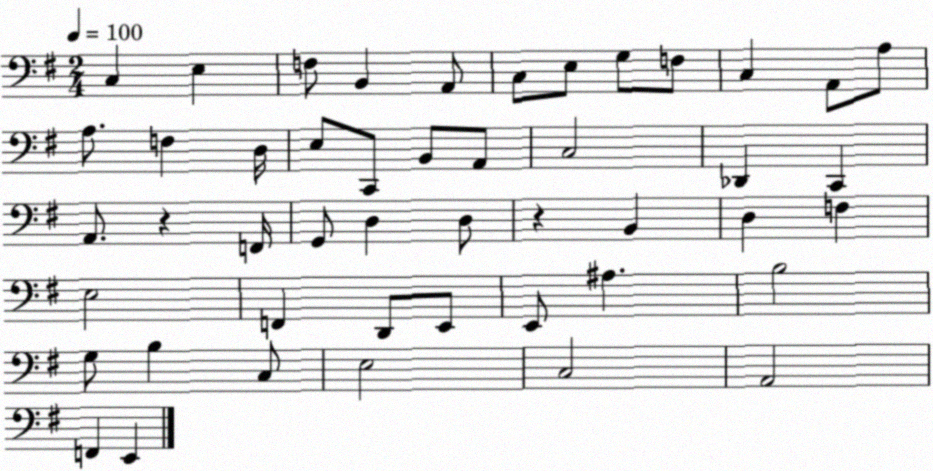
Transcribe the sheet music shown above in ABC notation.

X:1
T:
M:2/4
L:1/8
Q:1/4=100
K:G clef=bass
C,2 E,2 | =F, B,,2 A,, | C, E, G, =F, | C,2 A,, A, |
A,3/2 =F,2 D,/2 | E, C,, B,, A,, | C,4 | _D,,2 C,,2 |
A,,3/2 z2 =F,,/2 | G,, D,2 D, | z2 B,,2 | D,2 =F,2 |
E,4 | =F,,2 D,, E,, | E,, ^A,3 | B,4 |
G, B,2 C, | E,4 | C,4 | A,,4 |
=F,,2 E,,2 |]